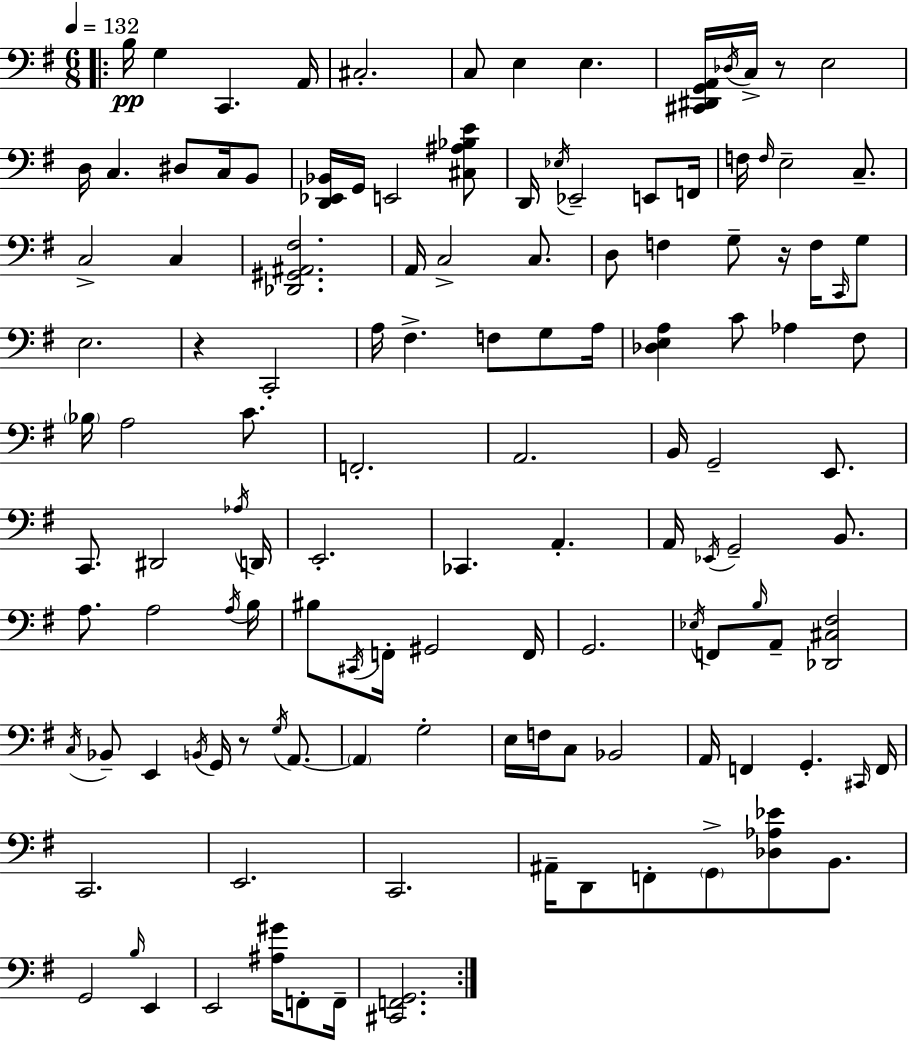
X:1
T:
M:6/8
L:1/8
Q:1/4=132
K:G clef=bass
|: !pp!B,/2 G,2 C,,3 A,,/2 | .^C,6 | C, E,2 E,3 | [^C,,^D,,G,,A,,]/2 {/_D,/2} !accent!=C,/2 z E,4 |
D,/2 C,3 ^D, C,/2 B,, | [D,,_E,,_B,,]/2 G,,/2 =E,,4 [^C,^A,_B,=E] | D,,/2 {/_E,/2} !tenuto!_E,,4 =E,, =F,,/2 | =F,/2 {=F,/2} !tenuto!E,4 !tenuto!C,3/2 |
!accent!C,4 C,2 | [_D,,^G,,^A,,F,]6 | A,,/2 !accent!C,4 C,3/2 | D, =F,2 !tenuto!G, z/2 =F,/2 {C,,/2} G, |
E,6 | z2 .C,,4 | A,/2 !accent!F,3 =F, G, A,/2 | [_D,E,A,]2 C _A,2 F, |
_B,/2 A,4 C3/2 | .=F,,6 | A,,6 | B,,/2 !tenuto!G,,4 E,,3/2 |
C,,3/2 ^D,,4 {/_A,/2} =D,,/2 | .E,,6 | _C,,3 .A,,3 | A,,/2 {/_E,,/2} !tenuto!G,,4 B,,3/2 |
A,3/2 A,4 {/A,/2} B,/2 | ^B, {/^C,,/2} .=F,,/2 ^G,,4 =F,,/2 | G,,6 | {/_E,/2} =F,, {B,/2} !tenuto!A,, [_D,,^C,^F,]4 |
{/C,/2} !tenuto!_B,, E,,2 {/=B,,/2} G,,/2 z {/G,/2} A,,3/2- | A,,2 .G,4 | E,/2 =F,/2 C, _B,,4 | A,,/2 =F,,2 .G,,3 {^C,,/2} =F,,/2 |
C,,6 | E,,6 | C,,6 | !tenuto!^A,,/2 D,, .=F,, !accent!G,, [_D,_A,_E] B,,3/2 |
G,,4 {B,/2} E,,2 | E,,4 [^A,^G]/2 .=F,, !tenuto!=F,,/2 | [^C,,=F,,G,,]6 :|